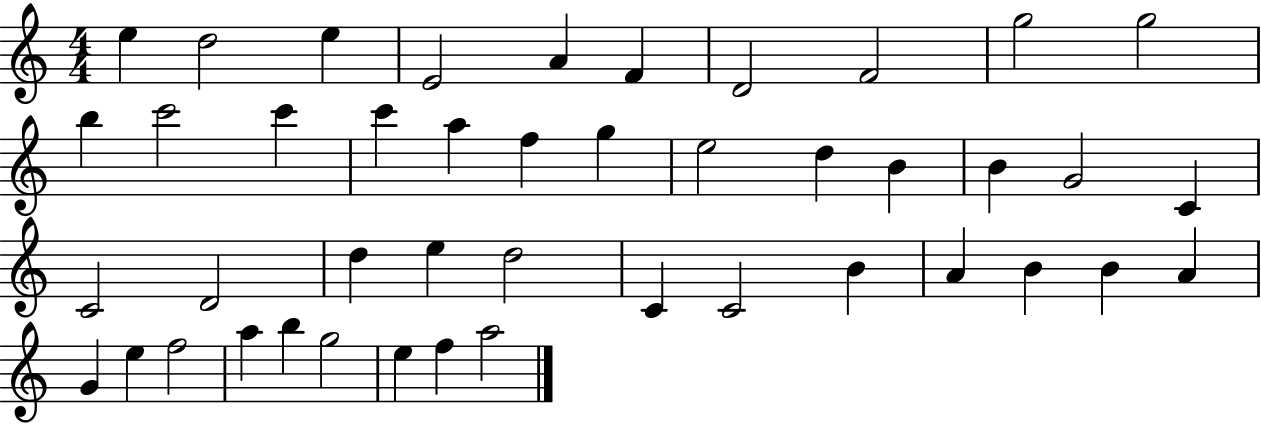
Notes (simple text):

E5/q D5/h E5/q E4/h A4/q F4/q D4/h F4/h G5/h G5/h B5/q C6/h C6/q C6/q A5/q F5/q G5/q E5/h D5/q B4/q B4/q G4/h C4/q C4/h D4/h D5/q E5/q D5/h C4/q C4/h B4/q A4/q B4/q B4/q A4/q G4/q E5/q F5/h A5/q B5/q G5/h E5/q F5/q A5/h